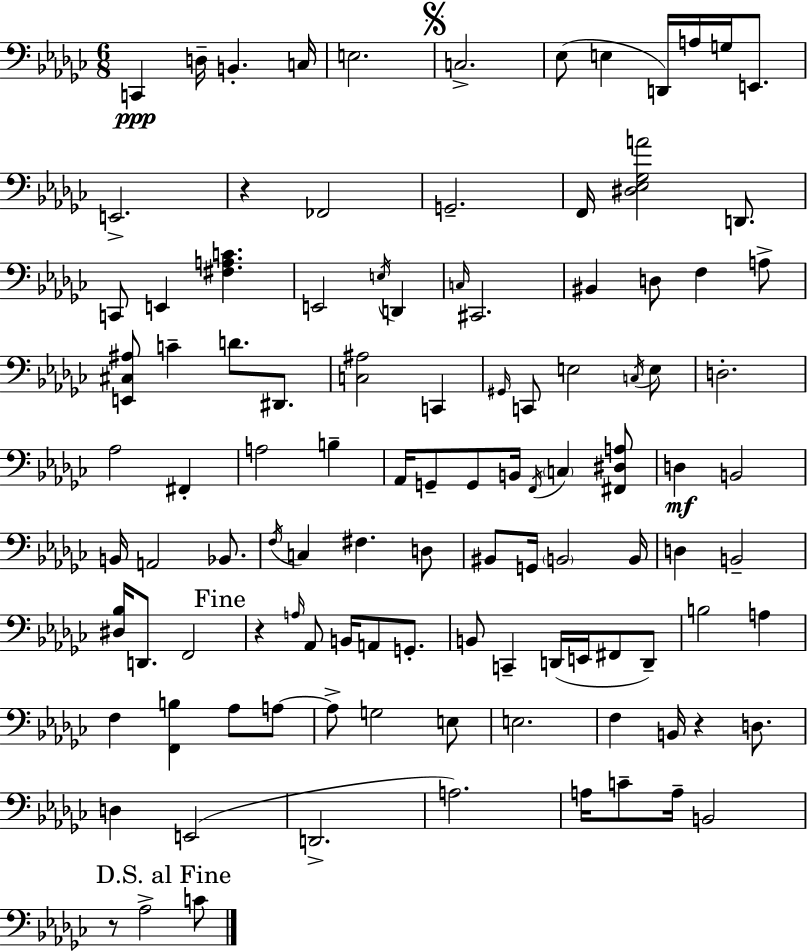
C2/q D3/s B2/q. C3/s E3/h. C3/h. Eb3/e E3/q D2/s A3/s G3/s E2/e. E2/h. R/q Fb2/h G2/h. F2/s [D#3,Eb3,Gb3,A4]/h D2/e. C2/e E2/q [F#3,A3,C4]/q. E2/h {E3/s} D2/q {C3/s} C#2/h. B#2/q D3/e F3/q A3/e [E2,C#3,A#3]/e C4/q D4/e. D#2/e. [C3,A#3]/h C2/q {G#2/s} C2/e E3/h {C3/s} E3/e D3/h. Ab3/h F#2/q A3/h B3/q Ab2/s G2/e G2/e B2/s {F2/s} C3/q [F#2,D#3,A3]/e D3/q B2/h B2/s A2/h Bb2/e. {F3/s} C3/q F#3/q. D3/e B#2/e G2/s B2/h B2/s D3/q B2/h [D#3,Bb3]/s D2/e. F2/h R/q {A3/s} Ab2/e B2/s A2/e G2/e. B2/e C2/q D2/s E2/s F#2/e D2/e B3/h A3/q F3/q [F2,B3]/q Ab3/e A3/e A3/e G3/h E3/e E3/h. F3/q B2/s R/q D3/e. D3/q E2/h D2/h. A3/h. A3/s C4/e A3/s B2/h R/e Ab3/h C4/e